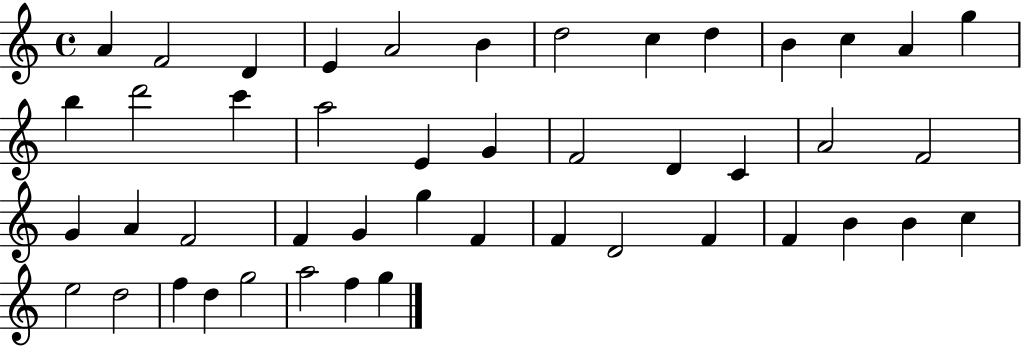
A4/q F4/h D4/q E4/q A4/h B4/q D5/h C5/q D5/q B4/q C5/q A4/q G5/q B5/q D6/h C6/q A5/h E4/q G4/q F4/h D4/q C4/q A4/h F4/h G4/q A4/q F4/h F4/q G4/q G5/q F4/q F4/q D4/h F4/q F4/q B4/q B4/q C5/q E5/h D5/h F5/q D5/q G5/h A5/h F5/q G5/q